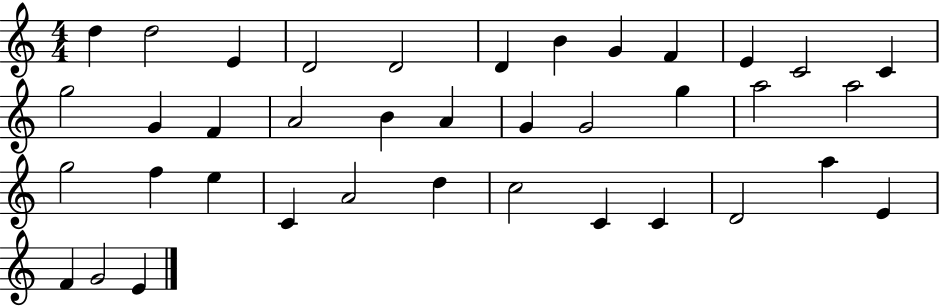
X:1
T:
M:4/4
L:1/8
K:C
d2 d4 E2 | D4 D4 | D2 B2 G2 F2 | E2 C4 C2 |
g4 G2 F2 | A4 B2 A2 | G2 G4 g2 | a4 a4 |
g4 f2 e2 | C2 A4 d2 | c4 C2 C2 | D4 a2 E2 |
F2 G4 E2 |]